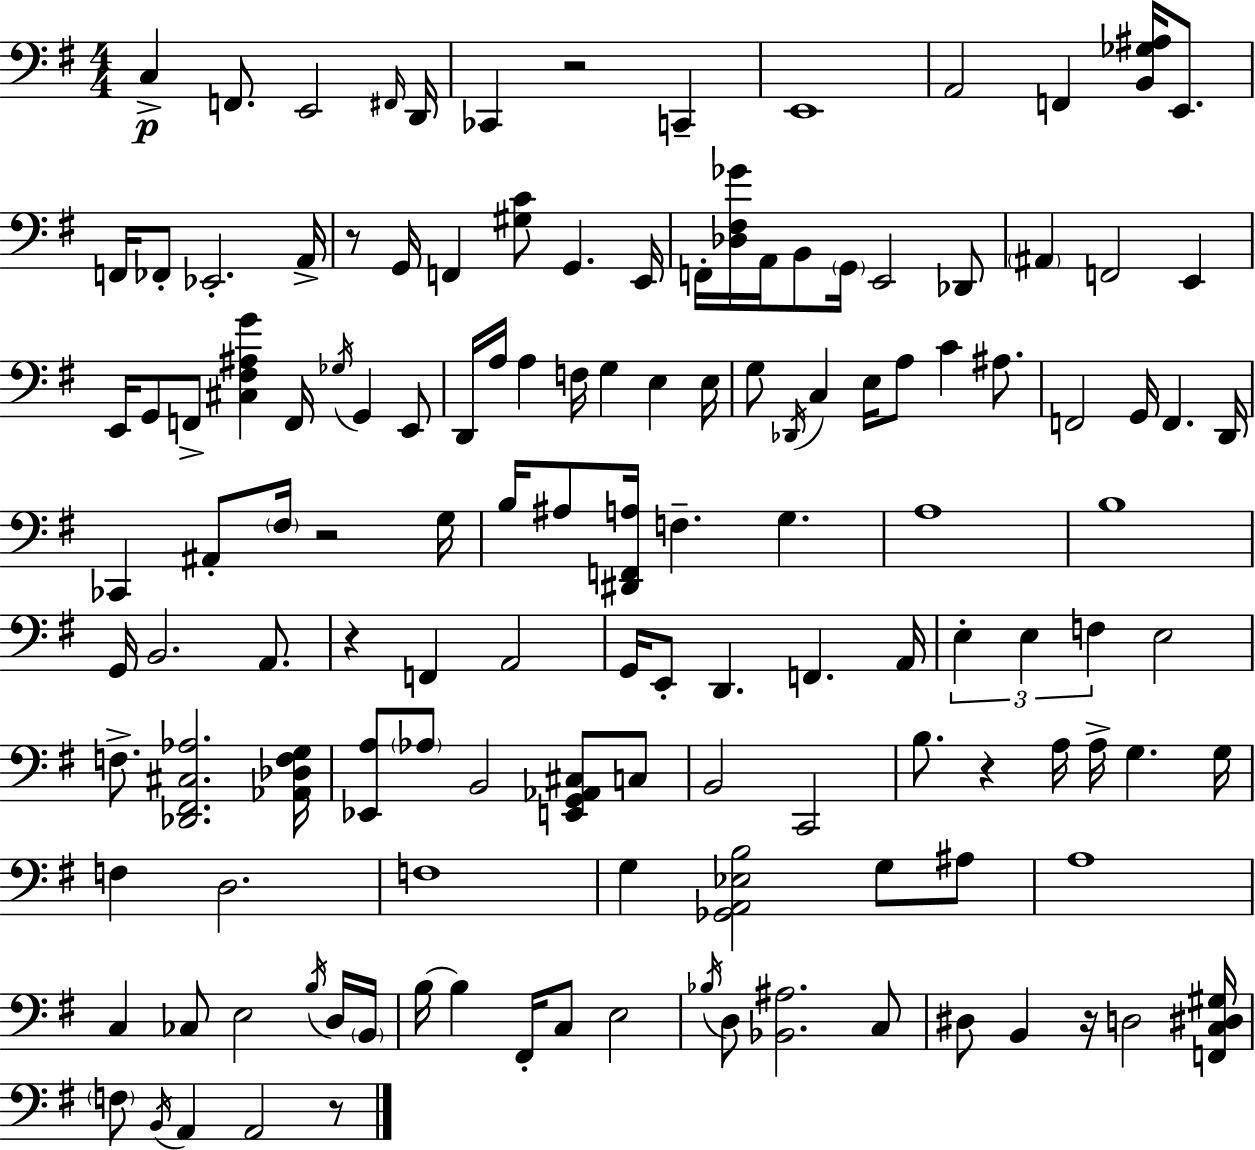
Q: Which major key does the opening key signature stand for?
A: G major